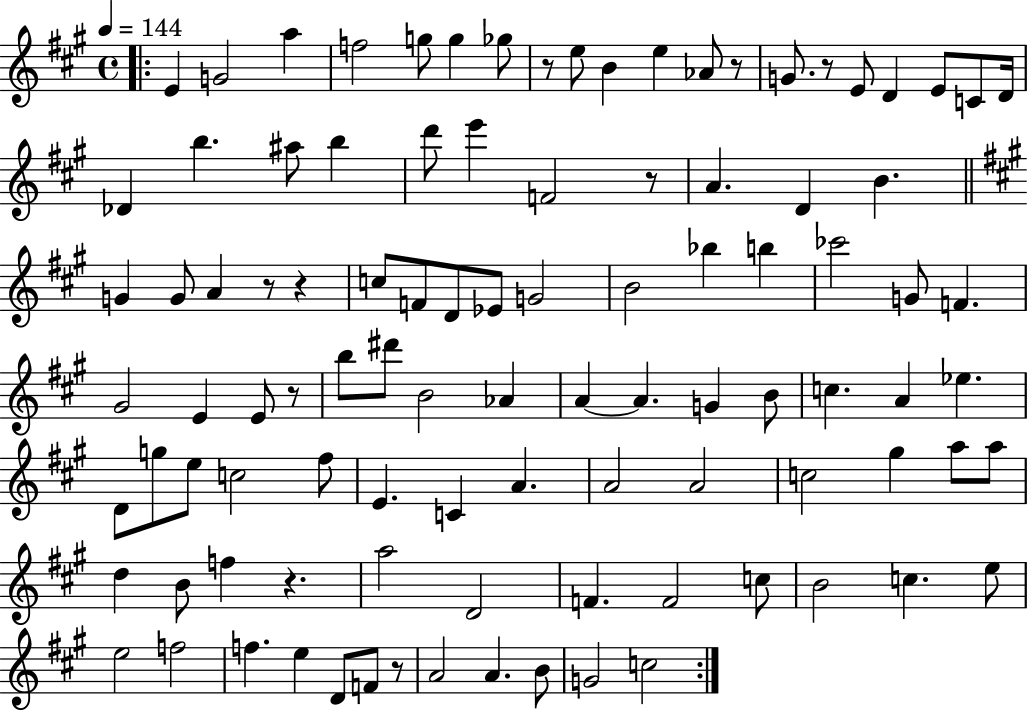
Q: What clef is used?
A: treble